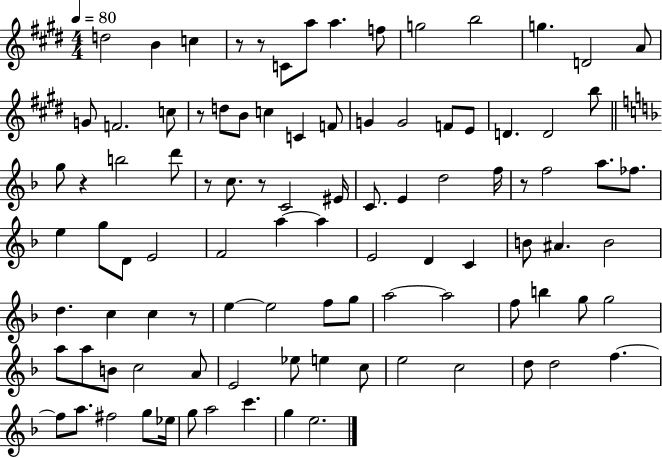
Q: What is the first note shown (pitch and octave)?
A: D5